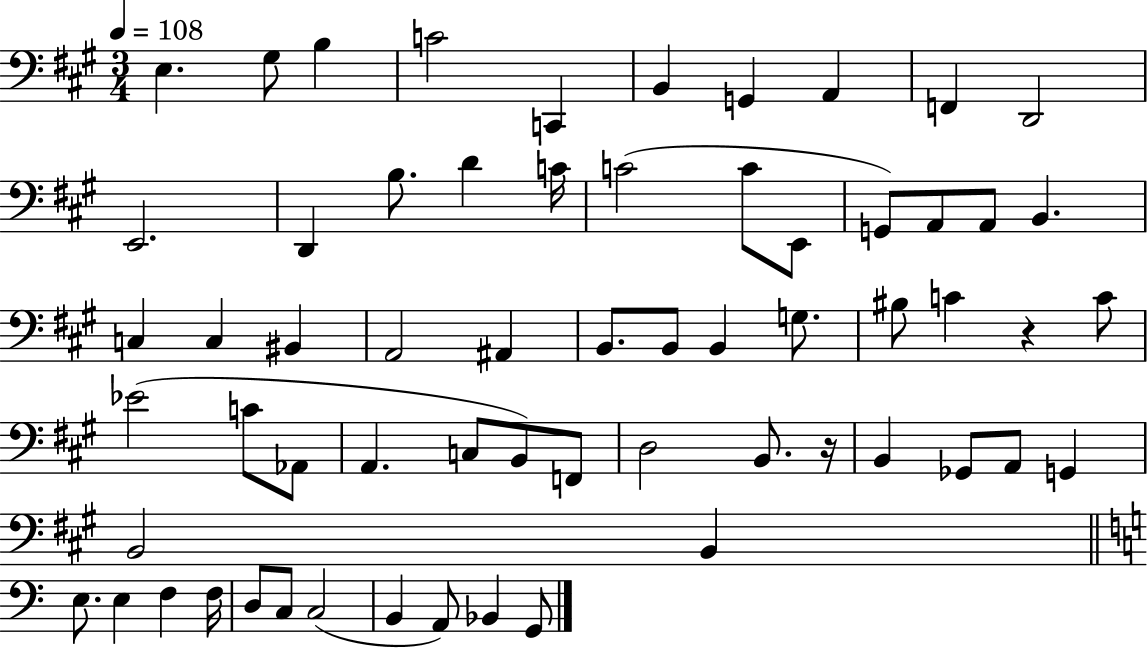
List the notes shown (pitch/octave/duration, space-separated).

E3/q. G#3/e B3/q C4/h C2/q B2/q G2/q A2/q F2/q D2/h E2/h. D2/q B3/e. D4/q C4/s C4/h C4/e E2/e G2/e A2/e A2/e B2/q. C3/q C3/q B#2/q A2/h A#2/q B2/e. B2/e B2/q G3/e. B#3/e C4/q R/q C4/e Eb4/h C4/e Ab2/e A2/q. C3/e B2/e F2/e D3/h B2/e. R/s B2/q Gb2/e A2/e G2/q B2/h B2/q E3/e. E3/q F3/q F3/s D3/e C3/e C3/h B2/q A2/e Bb2/q G2/e